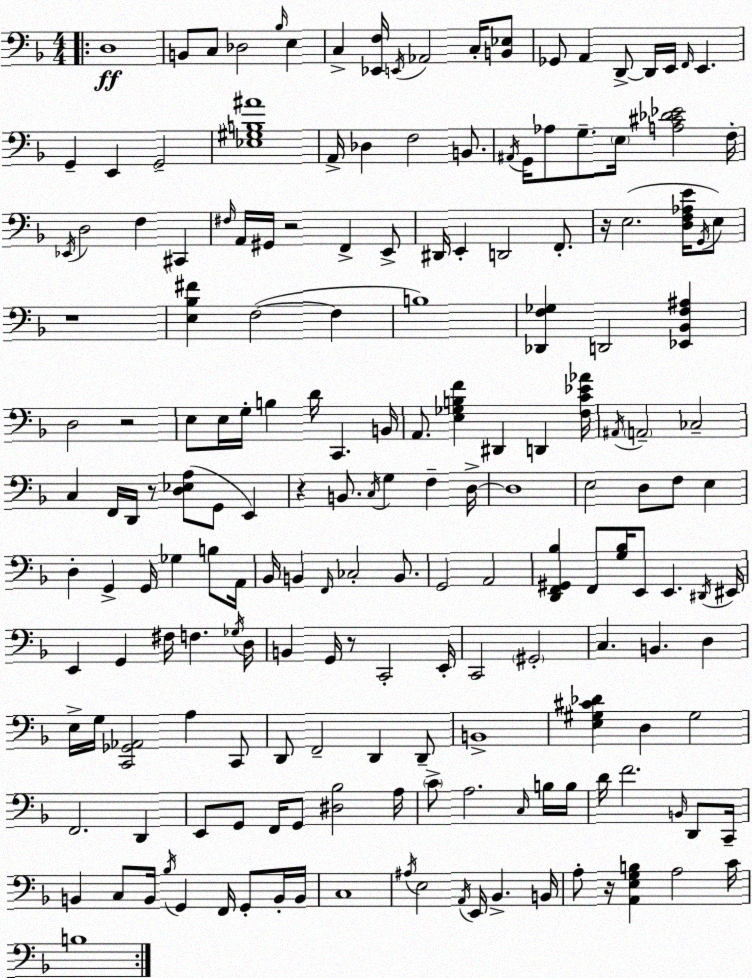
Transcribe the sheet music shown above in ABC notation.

X:1
T:
M:4/4
L:1/8
K:F clef=bass
|: !ff!D,8 | =B,, C, _D,4 {_B,/2} E,2 | !accent!C,2 [_E,,F,]/2 {/=E,,/2} _A,,4 .C,/2 [=B,,_E,] | _G,, A,,2 !accent!D,,- D,,/2 E,,/2 {F,,/2} E,,3 |
!tenuto!G,,2 E,,2 !tenuto!G,,4 | [_E,^G,=B,^A]8 | !accent!A,,/2 _D,2 F,4 =B,,3/2 | {/^A,,/2} G,,/2 _A, !tenuto!G,3/2 E,/2 [=A,^C_D_E]4 .F,/2 |
{/_E,,/2} D,4 F,2 ^C,,2 | {^F,/2} A,,/2 ^G,,/2 z4 !accent!=F,,2 !accent!E,, | ^D,,/2 .E,,2 =D,,4 .F,,3/2 | z/2 (E,6 [D,F,_A,E]/2 {/G,,/2} E,) |
z8 | [E,B,^F]2 (=F,4- =F,2 | =B,8) | [_D,,F,_G,]2 =D,,4 [_E,,B,,F,^A,]2 |
D,4 z4 | E, E,/2 .G,/2 =B,2 D/2 C,,3 =B,,/2 | A,,3/2 [E,_G,=B,F]2 ^D,,2 =D,,2 [F,C_E_A]/2 | {/^A,,/2} !tenuto!=A,,4 !tenuto!_C,4 |
C,2 F,,/2 D,,/2 z ([D,_E,A,] G,, =E,,2) | z2 =B,,3/2 {/C,/2} G,2 !tenuto!F,2 !accent!D,/2- | D,8 | E,4 D, F, E,2 |
.D,2 !accent!G,,2 G,,/2 _G,2 =B, A,,/2 | B,,/2 =B,,2 {F,,/2} ._C,4 =B,,3/2 | G,,4 A,,4 | [D,,F,,^G,,B,]2 F,, [=G,B,]/2 E,, E,,3 {/^D,,/2} ^E,,/2 |
E,,2 G,,2 ^F,/2 =F,3 {/_G,/2} D,/2 | =B,,2 G,,/2 z .C,,4 .E,,/2 | C,,4 .^G,,4 | C,3 =B,,3 D,2 |
!accent!E,/2 G,/2 [C,,_G,,_A,,]4 =A,2 C,, | D,, !tenuto!F,,4 D,,2 !tenuto!D,, | !accent!=B,,8 | [E,^G,^C_D]2 =D,2 ^G,4 |
F,,6 D,,2 | E,, G,, F,,/2 G,, [^D,B,]4 A,/2 | !accent!C A,6 {C,/2} =B,/2 =B,/2 | D/2 F6 {=B,,/2} D,, !tenuto!C,,/2 |
=B,,2 C, =B,,/2 {/_B,/2} G,,2 F,,/2 .G,, .=B,,/2 =B,,/2 | C,8 | {/^A,/2} E,4 {/=A,,/2} E,,/2 !accent!B,,3 =B,,/2 | .A, z/2 [A,,E,G,=B,]2 A,4 C/2 |
=B,8 :|